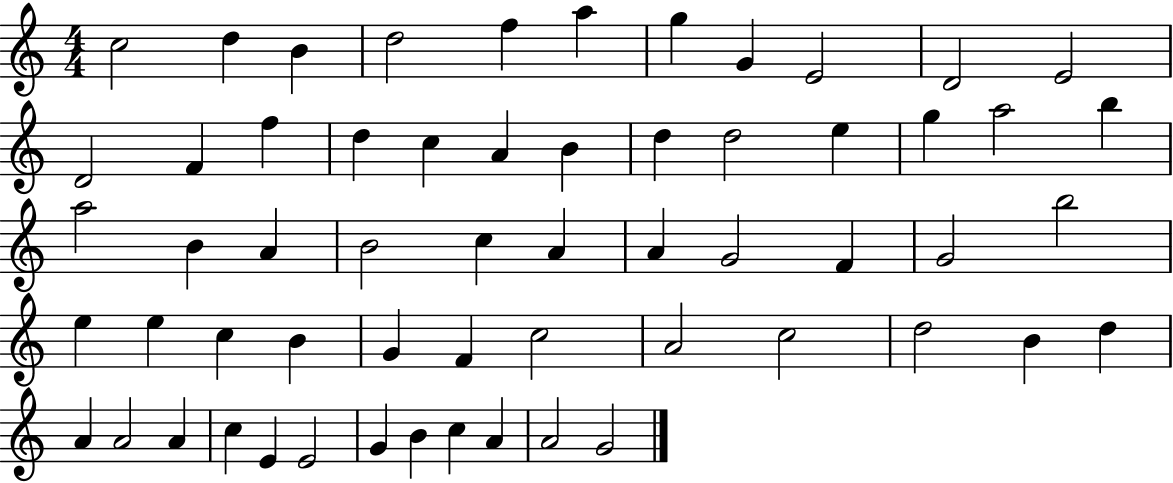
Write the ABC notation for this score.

X:1
T:
M:4/4
L:1/8
K:C
c4 d2 B2 | d4 f2 a2 | g2 G2 E4 | D4 E4 |
D4 F2 f2 | d2 c2 A2 B2 | d2 d4 e2 | g2 a4 b2 |
a4 B2 A2 | B4 c2 A2 | A2 G4 F2 | G4 b4 |
e2 e2 c2 B2 | G2 F2 c4 | A4 c4 | d4 B2 d2 |
A2 A4 A2 | c2 E2 E4 | G2 B2 c2 A2 | A4 G4 |]